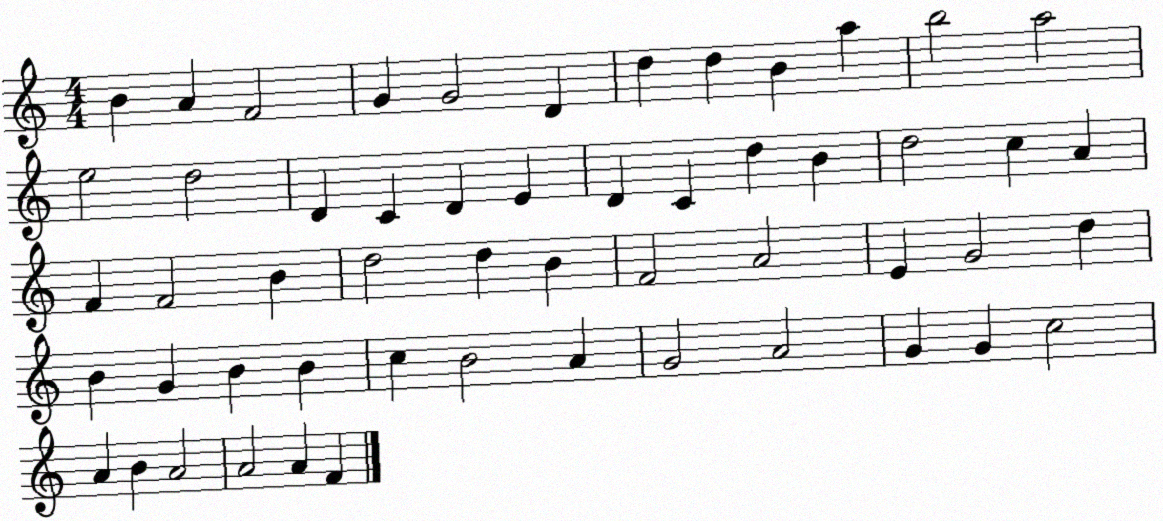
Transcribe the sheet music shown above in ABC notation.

X:1
T:
M:4/4
L:1/8
K:C
B2 A2 F4 | G2 G4 D2 | d2 d2 B2 a2 | b4 a4 |
e4 d4 | D2 C2 D2 E2 | D2 C2 d2 B2 | d4 c2 A2 |
F2 F4 B2 | d4 d2 B2 | F4 A4 | E2 G4 d2 |
B2 G2 B2 B2 | c2 B4 A2 | G4 A4 | G2 G2 c4 |
A2 B2 A4 | A4 A2 F2 |]